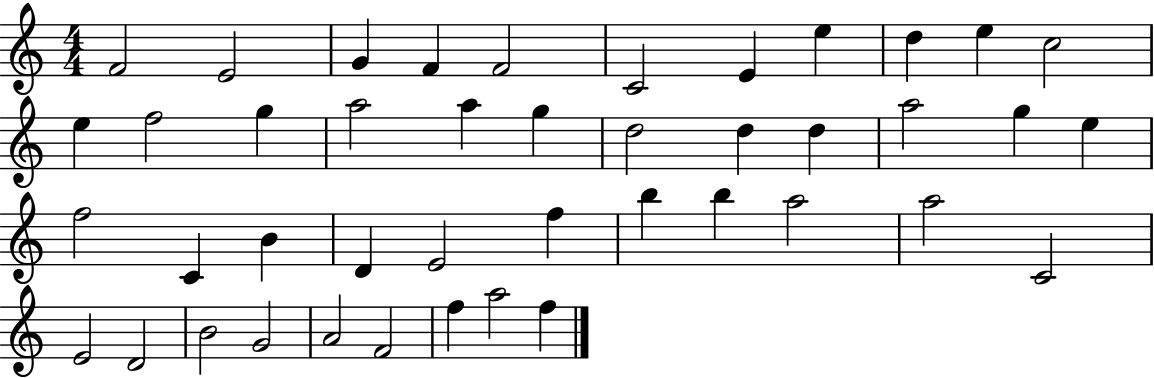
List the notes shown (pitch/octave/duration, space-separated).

F4/h E4/h G4/q F4/q F4/h C4/h E4/q E5/q D5/q E5/q C5/h E5/q F5/h G5/q A5/h A5/q G5/q D5/h D5/q D5/q A5/h G5/q E5/q F5/h C4/q B4/q D4/q E4/h F5/q B5/q B5/q A5/h A5/h C4/h E4/h D4/h B4/h G4/h A4/h F4/h F5/q A5/h F5/q